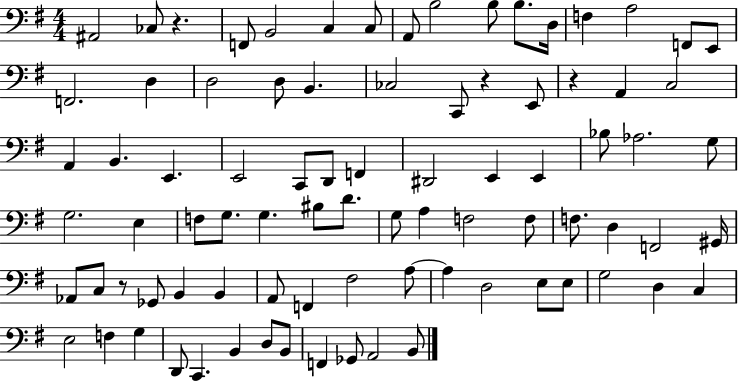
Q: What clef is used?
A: bass